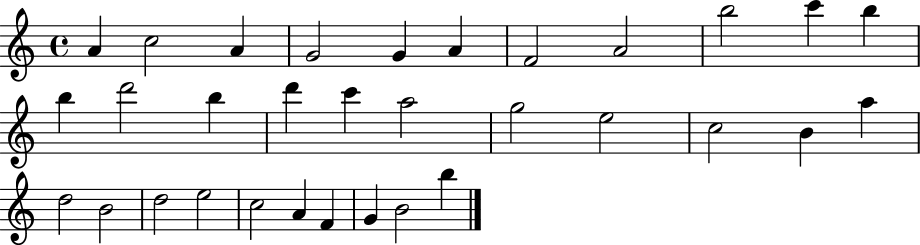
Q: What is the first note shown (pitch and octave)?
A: A4